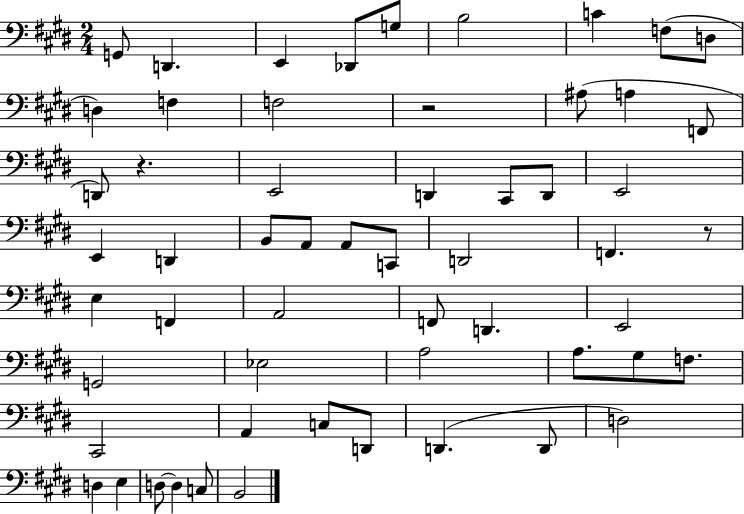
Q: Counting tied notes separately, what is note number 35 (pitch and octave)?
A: E2